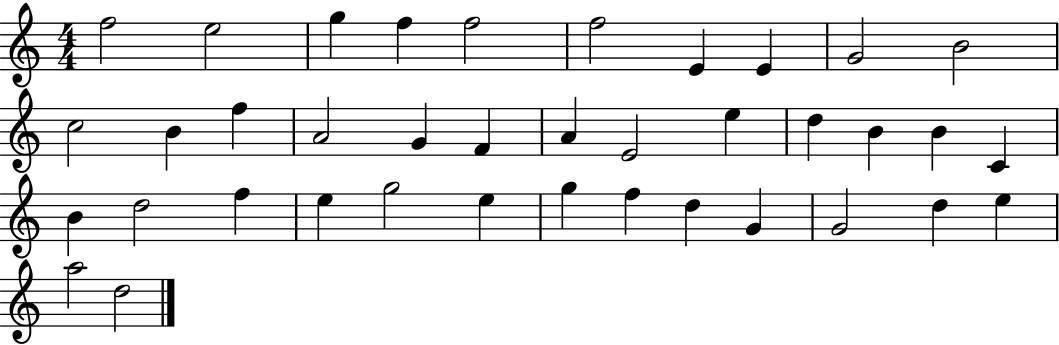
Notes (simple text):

F5/h E5/h G5/q F5/q F5/h F5/h E4/q E4/q G4/h B4/h C5/h B4/q F5/q A4/h G4/q F4/q A4/q E4/h E5/q D5/q B4/q B4/q C4/q B4/q D5/h F5/q E5/q G5/h E5/q G5/q F5/q D5/q G4/q G4/h D5/q E5/q A5/h D5/h